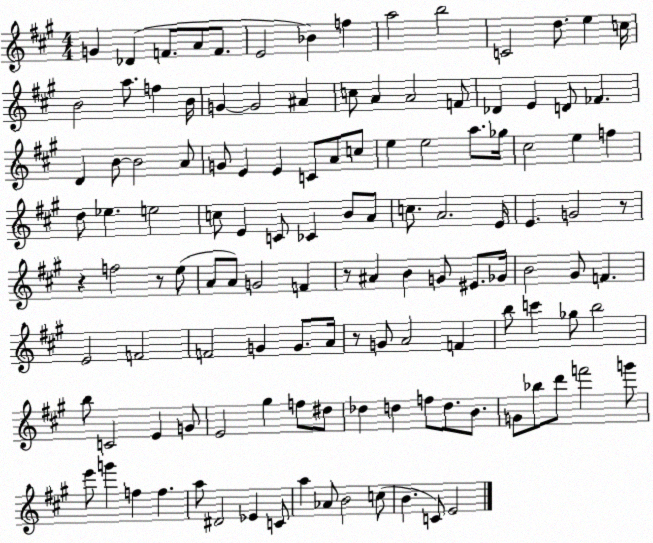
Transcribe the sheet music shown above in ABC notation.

X:1
T:
M:4/4
L:1/8
K:A
=G2 (_D2 =F3/2 A =F3/2 | E4 _B2) =f2 | a4 b4 | =C4 d3/2 e2 =c/2 |
B4 a3/2 =f2 B/2 | =G2- =G4 ^A2 | =c A2 A4 =F | _D2 E2 =D _F3 |
D2 B- B4 A | =G E2 E2 =C A =c | e2 e4 a3/2 _g/2 | c4 e2 =f2 |
d _e3 =e4 | =c E2 =C _C2 B A | =c3/2 A6 E/2 | E3 =G4 z |
z2 =f4 z (e | A A) =G4 =F2 | z ^A2 B2 =G ^E3/2 _G/2 | B4 G =F3 |
E4 =F4 | =F4 =G2 =G3/2 A/2 | z =G A4 =F2 | b =c'2 _g b4 |
b =C4 E2 =G | E4 g2 =f ^d | _d2 =d2 =f =d3/2 B3/2 | =G _b d' =f'4 =g' |
e' =g'2 =f2 =f3 | a ^D4 _E2 =C | a2 _A B4 (=c | B3 =C) E4 |]